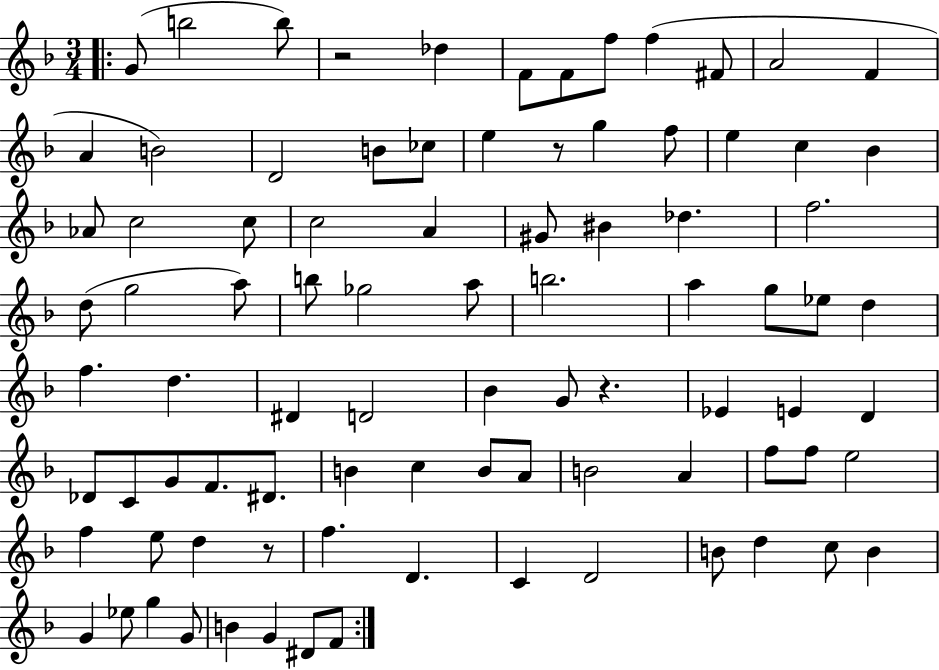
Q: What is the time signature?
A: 3/4